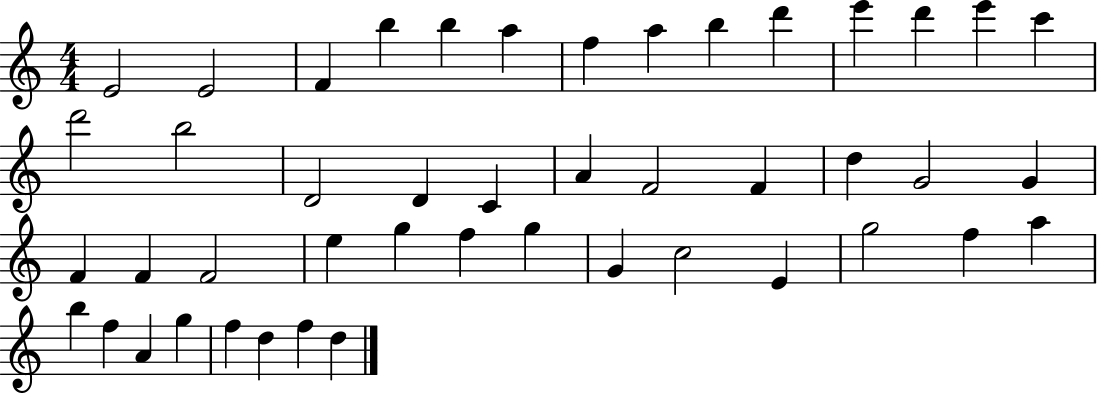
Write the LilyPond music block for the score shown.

{
  \clef treble
  \numericTimeSignature
  \time 4/4
  \key c \major
  e'2 e'2 | f'4 b''4 b''4 a''4 | f''4 a''4 b''4 d'''4 | e'''4 d'''4 e'''4 c'''4 | \break d'''2 b''2 | d'2 d'4 c'4 | a'4 f'2 f'4 | d''4 g'2 g'4 | \break f'4 f'4 f'2 | e''4 g''4 f''4 g''4 | g'4 c''2 e'4 | g''2 f''4 a''4 | \break b''4 f''4 a'4 g''4 | f''4 d''4 f''4 d''4 | \bar "|."
}